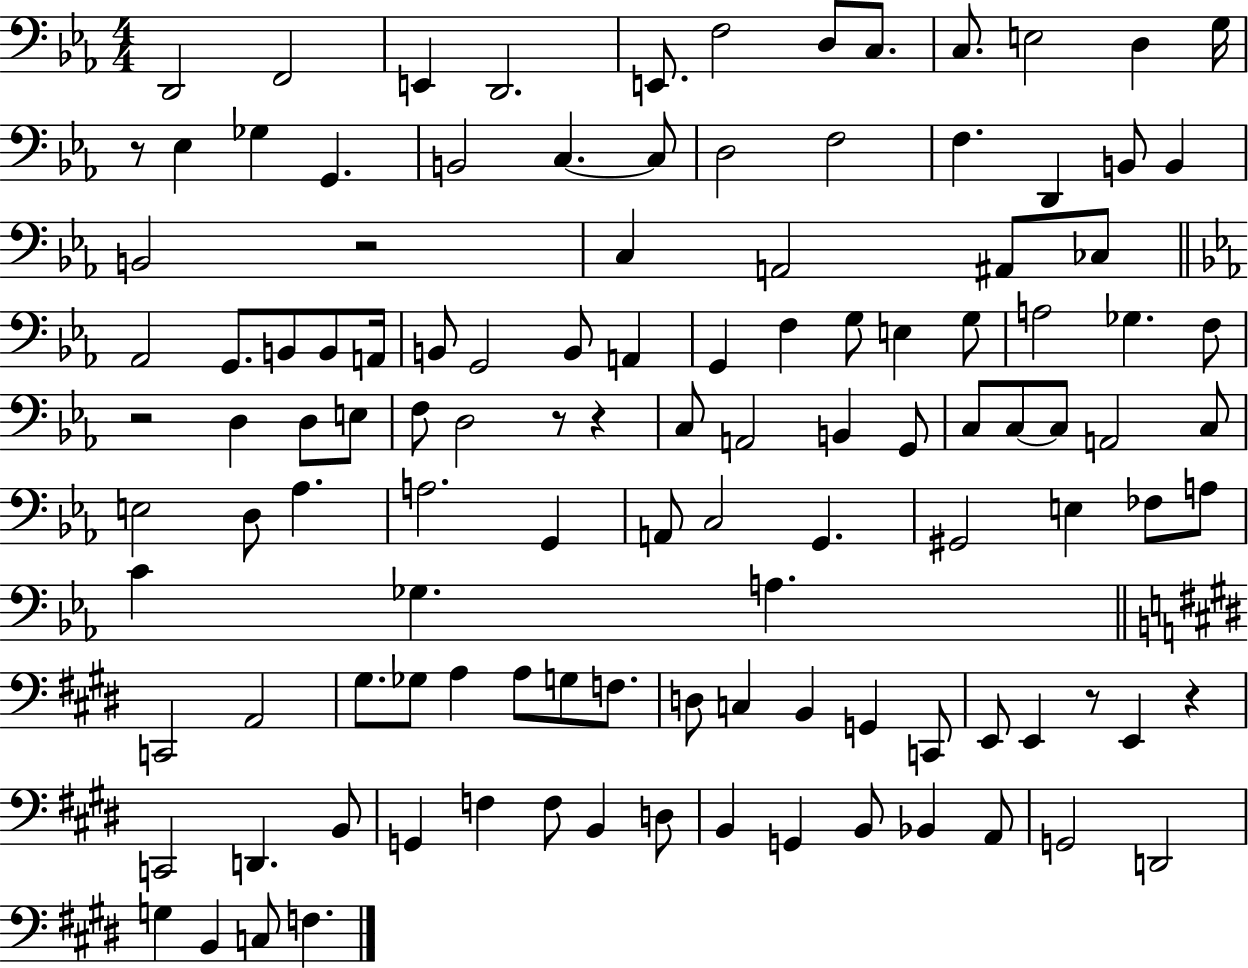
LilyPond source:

{
  \clef bass
  \numericTimeSignature
  \time 4/4
  \key ees \major
  d,2 f,2 | e,4 d,2. | e,8. f2 d8 c8. | c8. e2 d4 g16 | \break r8 ees4 ges4 g,4. | b,2 c4.~ c8 | d2 f2 | f4. d,4 b,8 b,4 | \break b,2 r2 | c4 a,2 ais,8 ces8 | \bar "||" \break \key ees \major aes,2 g,8. b,8 b,8 a,16 | b,8 g,2 b,8 a,4 | g,4 f4 g8 e4 g8 | a2 ges4. f8 | \break r2 d4 d8 e8 | f8 d2 r8 r4 | c8 a,2 b,4 g,8 | c8 c8~ c8 a,2 c8 | \break e2 d8 aes4. | a2. g,4 | a,8 c2 g,4. | gis,2 e4 fes8 a8 | \break c'4 ges4. a4. | \bar "||" \break \key e \major c,2 a,2 | gis8. ges8 a4 a8 g8 f8. | d8 c4 b,4 g,4 c,8 | e,8 e,4 r8 e,4 r4 | \break c,2 d,4. b,8 | g,4 f4 f8 b,4 d8 | b,4 g,4 b,8 bes,4 a,8 | g,2 d,2 | \break g4 b,4 c8 f4. | \bar "|."
}